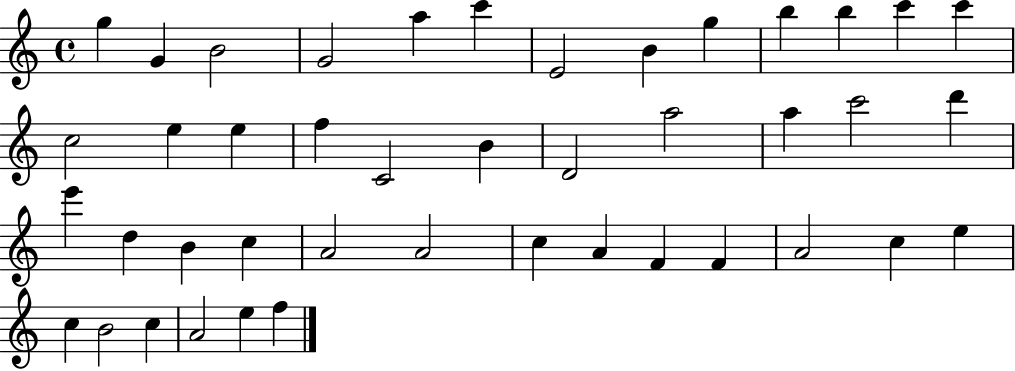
{
  \clef treble
  \time 4/4
  \defaultTimeSignature
  \key c \major
  g''4 g'4 b'2 | g'2 a''4 c'''4 | e'2 b'4 g''4 | b''4 b''4 c'''4 c'''4 | \break c''2 e''4 e''4 | f''4 c'2 b'4 | d'2 a''2 | a''4 c'''2 d'''4 | \break e'''4 d''4 b'4 c''4 | a'2 a'2 | c''4 a'4 f'4 f'4 | a'2 c''4 e''4 | \break c''4 b'2 c''4 | a'2 e''4 f''4 | \bar "|."
}